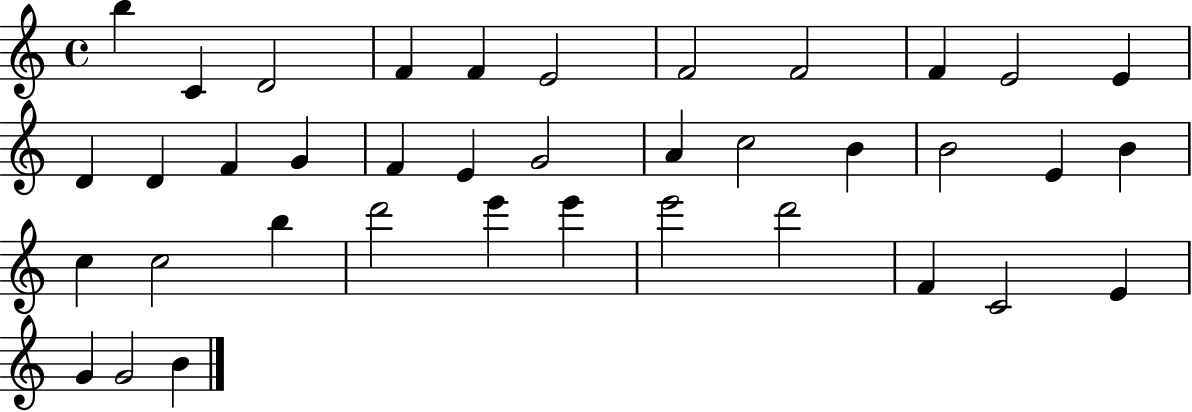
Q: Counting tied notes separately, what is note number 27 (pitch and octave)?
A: B5